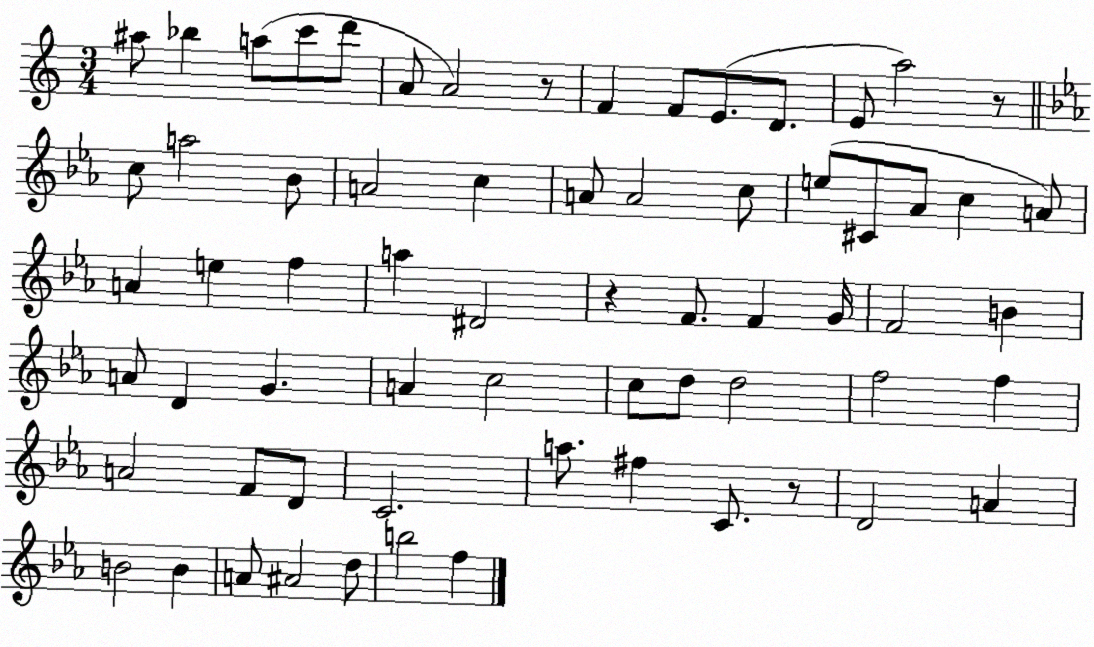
X:1
T:
M:3/4
L:1/8
K:C
^a _b2 (=a c' d' | A A4) z | F2 F (E3/2 D3/2 | E a4) z ||
K:Eb
c =a4 B | =A4 c2 | =A =A4 c | (=e ^C A =c2 =A) |
=A2 =e2 f2 | =a2 ^D4 | z2 F3/2 F2 G/2 | F4 =B2 |
=A D2 G3 | =A2 c4 | c d d4 | f4 f2 |
=A4 F D | C6 | =a3/2 ^f2 C3/2 z | D4 =A2 |
=B4 =B2 | =A ^A4 d | =b4 f2 |]